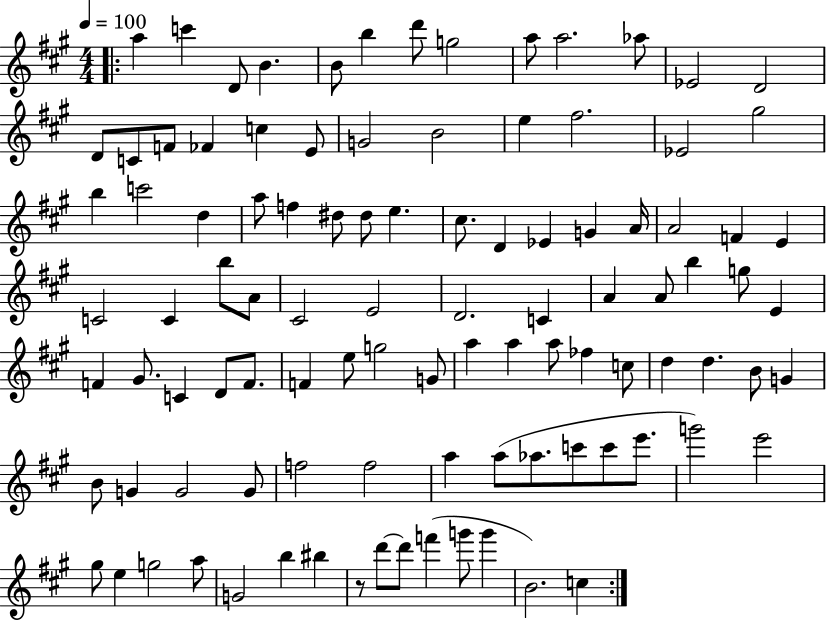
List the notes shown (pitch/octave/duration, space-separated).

A5/q C6/q D4/e B4/q. B4/e B5/q D6/e G5/h A5/e A5/h. Ab5/e Eb4/h D4/h D4/e C4/e F4/e Fb4/q C5/q E4/e G4/h B4/h E5/q F#5/h. Eb4/h G#5/h B5/q C6/h D5/q A5/e F5/q D#5/e D#5/e E5/q. C#5/e. D4/q Eb4/q G4/q A4/s A4/h F4/q E4/q C4/h C4/q B5/e A4/e C#4/h E4/h D4/h. C4/q A4/q A4/e B5/q G5/e E4/q F4/q G#4/e. C4/q D4/e F4/e. F4/q E5/e G5/h G4/e A5/q A5/q A5/e Fb5/q C5/e D5/q D5/q. B4/e G4/q B4/e G4/q G4/h G4/e F5/h F5/h A5/q A5/e Ab5/e. C6/e C6/e E6/e. G6/h E6/h G#5/e E5/q G5/h A5/e G4/h B5/q B#5/q R/e D6/e D6/e F6/q G6/e G6/q B4/h. C5/q